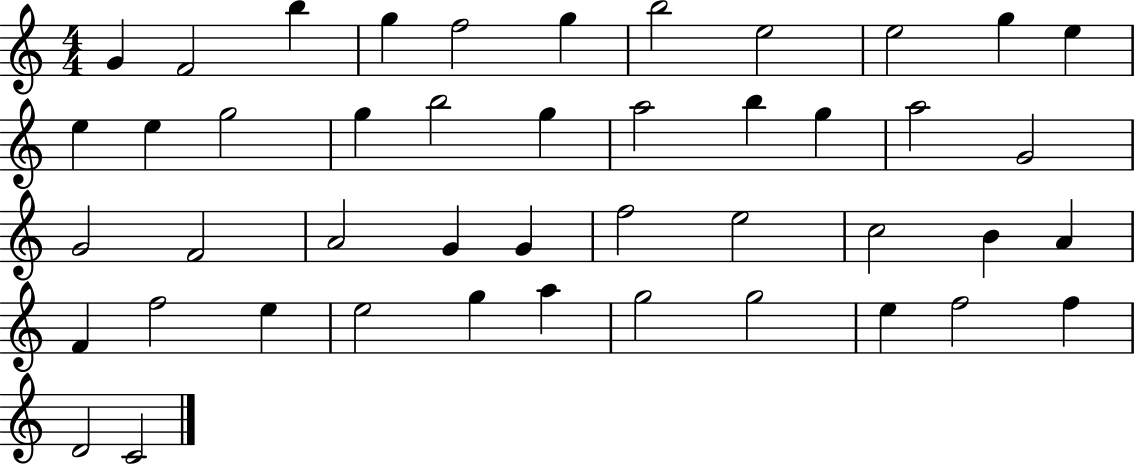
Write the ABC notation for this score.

X:1
T:
M:4/4
L:1/8
K:C
G2 F4 b2 | g2 f4 g2 | b4 e4 | e4 g2 e2 |
e2 e2 g4 | g2 b4 g2 | a4 b2 g2 | a4 G4 |
G4 F4 | A4 G2 G2 | f4 e4 | c4 B2 A2 |
F2 f4 e2 | e4 g2 a2 | g4 g4 | e2 f4 f2 |
D4 C4 |]